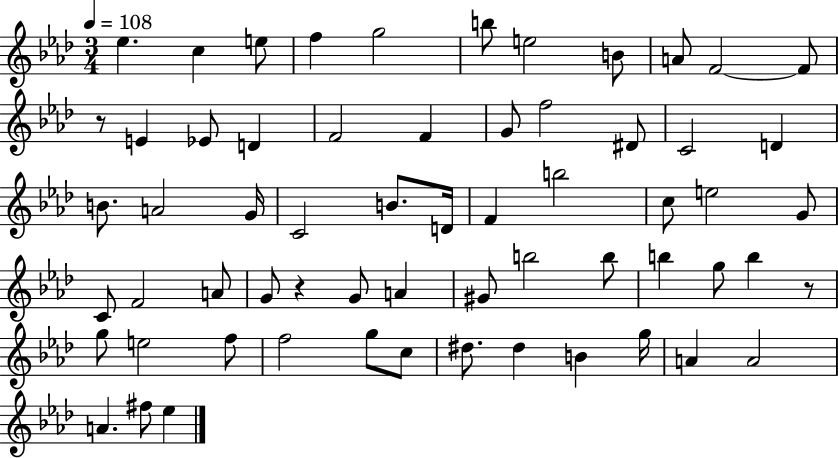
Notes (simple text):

Eb5/q. C5/q E5/e F5/q G5/h B5/e E5/h B4/e A4/e F4/h F4/e R/e E4/q Eb4/e D4/q F4/h F4/q G4/e F5/h D#4/e C4/h D4/q B4/e. A4/h G4/s C4/h B4/e. D4/s F4/q B5/h C5/e E5/h G4/e C4/e F4/h A4/e G4/e R/q G4/e A4/q G#4/e B5/h B5/e B5/q G5/e B5/q R/e G5/e E5/h F5/e F5/h G5/e C5/e D#5/e. D#5/q B4/q G5/s A4/q A4/h A4/q. F#5/e Eb5/q